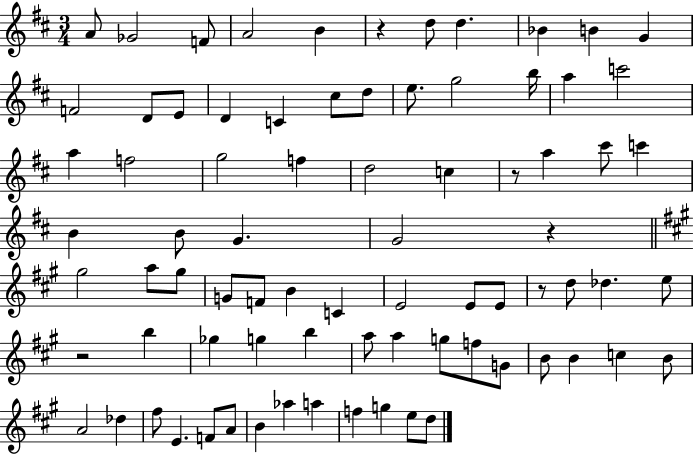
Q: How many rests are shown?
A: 5